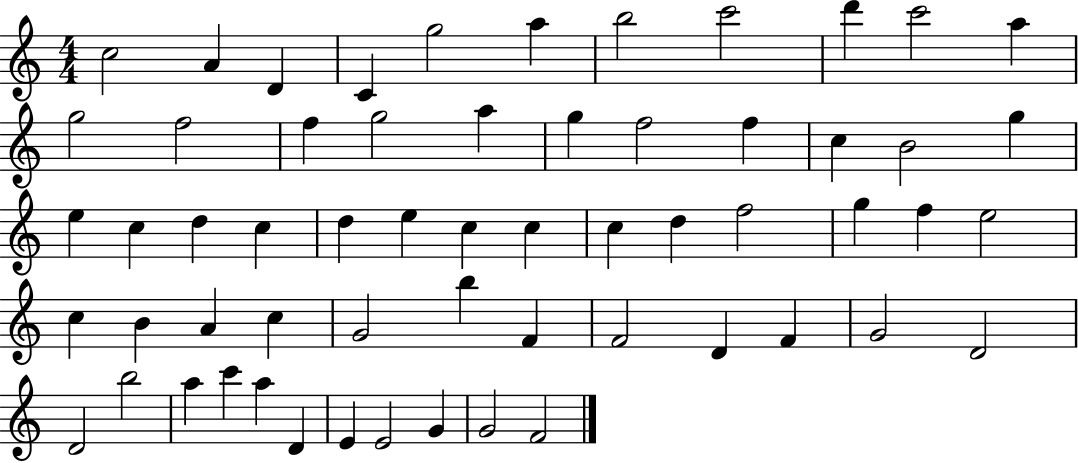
X:1
T:
M:4/4
L:1/8
K:C
c4 A2 D2 | C2 g4 a2 | b4 c'4 | d'2 c'4 a2 |
g4 f4 | f2 g4 a2 | g2 f4 f2 | c2 B4 g2 |
e2 c2 d2 c2 | d2 e2 c2 c2 | c2 d2 f4 | g2 f2 e4 |
c2 B2 A2 c2 | G4 b2 F2 | F4 D2 F2 | G4 D4 |
D4 b4 | a2 c'2 a2 D2 | E2 E4 G2 | G4 F4 |]